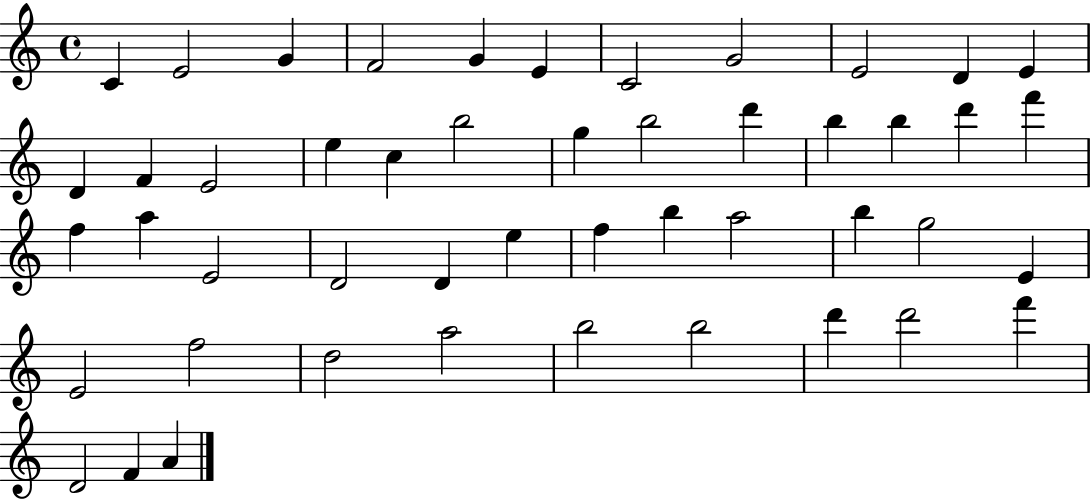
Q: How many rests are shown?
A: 0